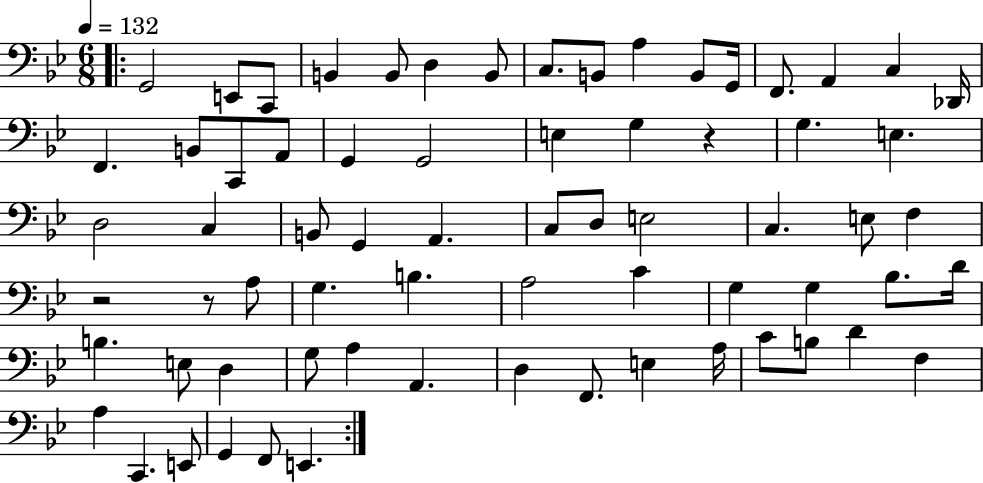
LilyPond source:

{
  \clef bass
  \numericTimeSignature
  \time 6/8
  \key bes \major
  \tempo 4 = 132
  \repeat volta 2 { \bar ".|:" g,2 e,8 c,8 | b,4 b,8 d4 b,8 | c8. b,8 a4 b,8 g,16 | f,8. a,4 c4 des,16 | \break f,4. b,8 c,8 a,8 | g,4 g,2 | e4 g4 r4 | g4. e4. | \break d2 c4 | b,8 g,4 a,4. | c8 d8 e2 | c4. e8 f4 | \break r2 r8 a8 | g4. b4. | a2 c'4 | g4 g4 bes8. d'16 | \break b4. e8 d4 | g8 a4 a,4. | d4 f,8. e4 a16 | c'8 b8 d'4 f4 | \break a4 c,4. e,8 | g,4 f,8 e,4. | }
}